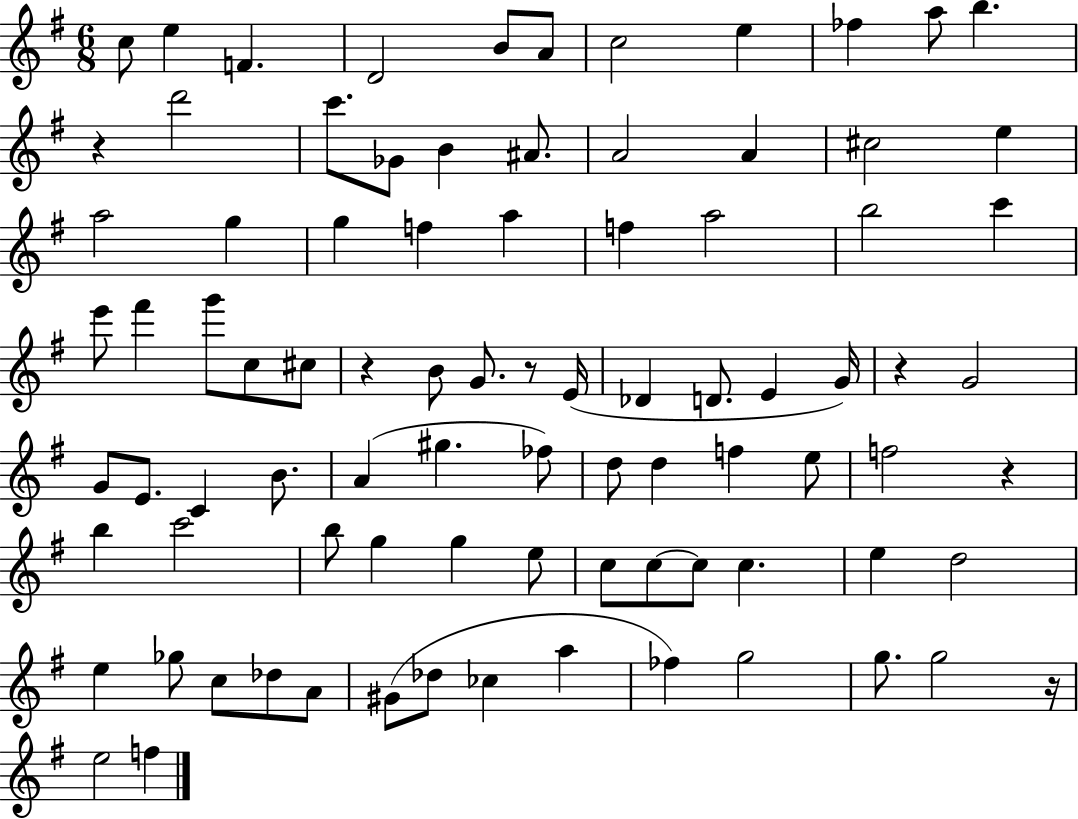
C5/e E5/q F4/q. D4/h B4/e A4/e C5/h E5/q Fb5/q A5/e B5/q. R/q D6/h C6/e. Gb4/e B4/q A#4/e. A4/h A4/q C#5/h E5/q A5/h G5/q G5/q F5/q A5/q F5/q A5/h B5/h C6/q E6/e F#6/q G6/e C5/e C#5/e R/q B4/e G4/e. R/e E4/s Db4/q D4/e. E4/q G4/s R/q G4/h G4/e E4/e. C4/q B4/e. A4/q G#5/q. Fb5/e D5/e D5/q F5/q E5/e F5/h R/q B5/q C6/h B5/e G5/q G5/q E5/e C5/e C5/e C5/e C5/q. E5/q D5/h E5/q Gb5/e C5/e Db5/e A4/e G#4/e Db5/e Cb5/q A5/q Fb5/q G5/h G5/e. G5/h R/s E5/h F5/q